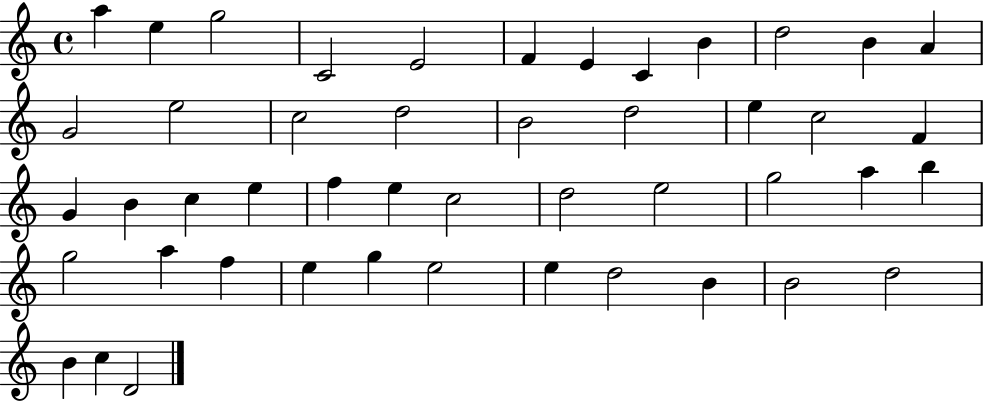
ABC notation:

X:1
T:
M:C
L:1/8
K:C
a2 e2 g4 | C4 E4 | F2 E2 C2 B2 | d4 B2 A2 |
G4 e4 | c4 d4 | B4 d4 | e2 c4 F2 |
G2 B2 c2 e2 | f2 e2 c4 | d4 e4 | g4 a2 b2 |
g4 a2 f2 | e2 g2 e4 | e2 d4 B2 | B4 d4 |
B2 c2 D4 |]